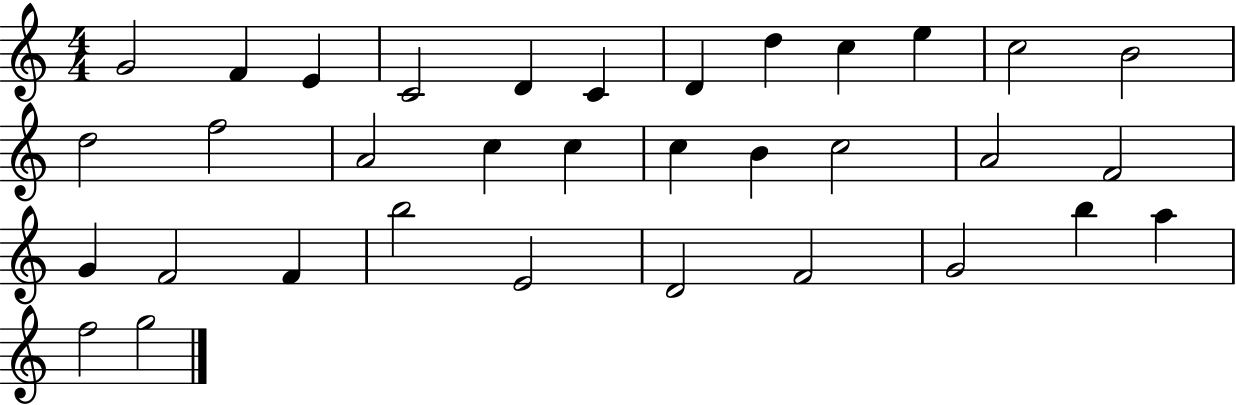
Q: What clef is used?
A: treble